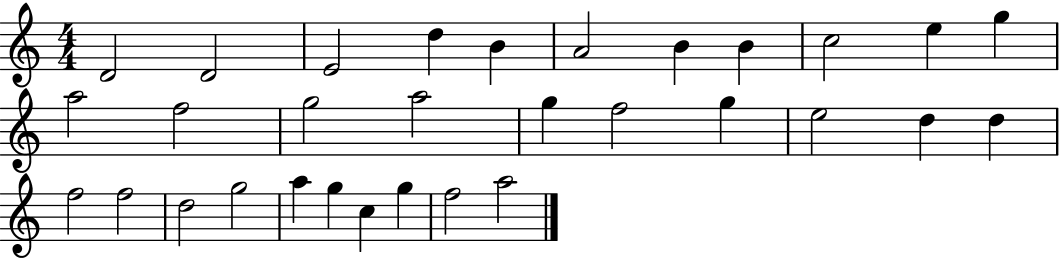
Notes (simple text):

D4/h D4/h E4/h D5/q B4/q A4/h B4/q B4/q C5/h E5/q G5/q A5/h F5/h G5/h A5/h G5/q F5/h G5/q E5/h D5/q D5/q F5/h F5/h D5/h G5/h A5/q G5/q C5/q G5/q F5/h A5/h